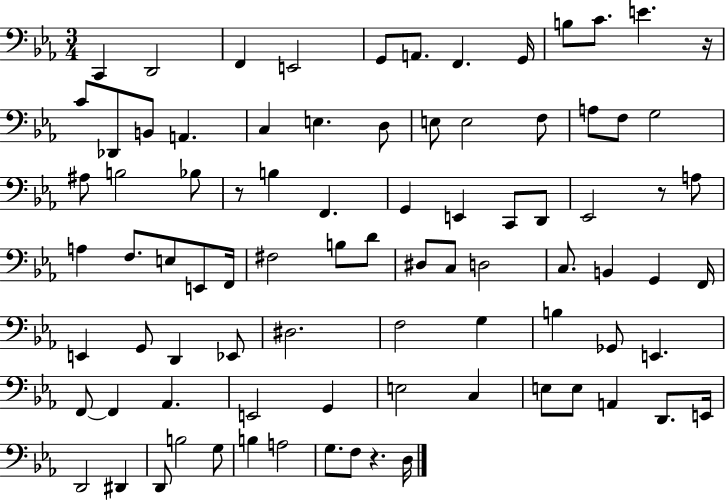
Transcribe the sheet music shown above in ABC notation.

X:1
T:
M:3/4
L:1/8
K:Eb clef=bass
C,,2 D,,4 | F,,2 =E,,4 | G,, =A,,3/2 F,,3 G,,/2 | =B, C3/2 =E3 z/2 |
C _D,, =B,, =A,,3 | C,2 =E,3 D, | =E, =E,4 F, | =A, F, G,4 |
^A, =B,4 _B, | z =B,2 F,,3 | G,,2 =E,,2 C,, D,, | E,,4 z =A, |
=A,2 F,3/2 =E, =E,, F,,/2 | ^F,4 =B, D | ^D, C, =D,4 | C,3/2 =B,,2 G,,2 F,,/2 |
=E,,2 G,, D,,2 _E,, | ^D,6 | F,4 G,2 | =B,2 _G,, =E,,3 |
F,,- F,,2 A,,3 | =E,,4 G,,2 | =E,4 C,2 | =E, =E, =A,,2 D,,3/2 =E,,/2 |
D,,4 ^D,,2 | D,, =B,4 G, | =B,2 =A,4 | G,3/2 F, z3 D,/2 |]